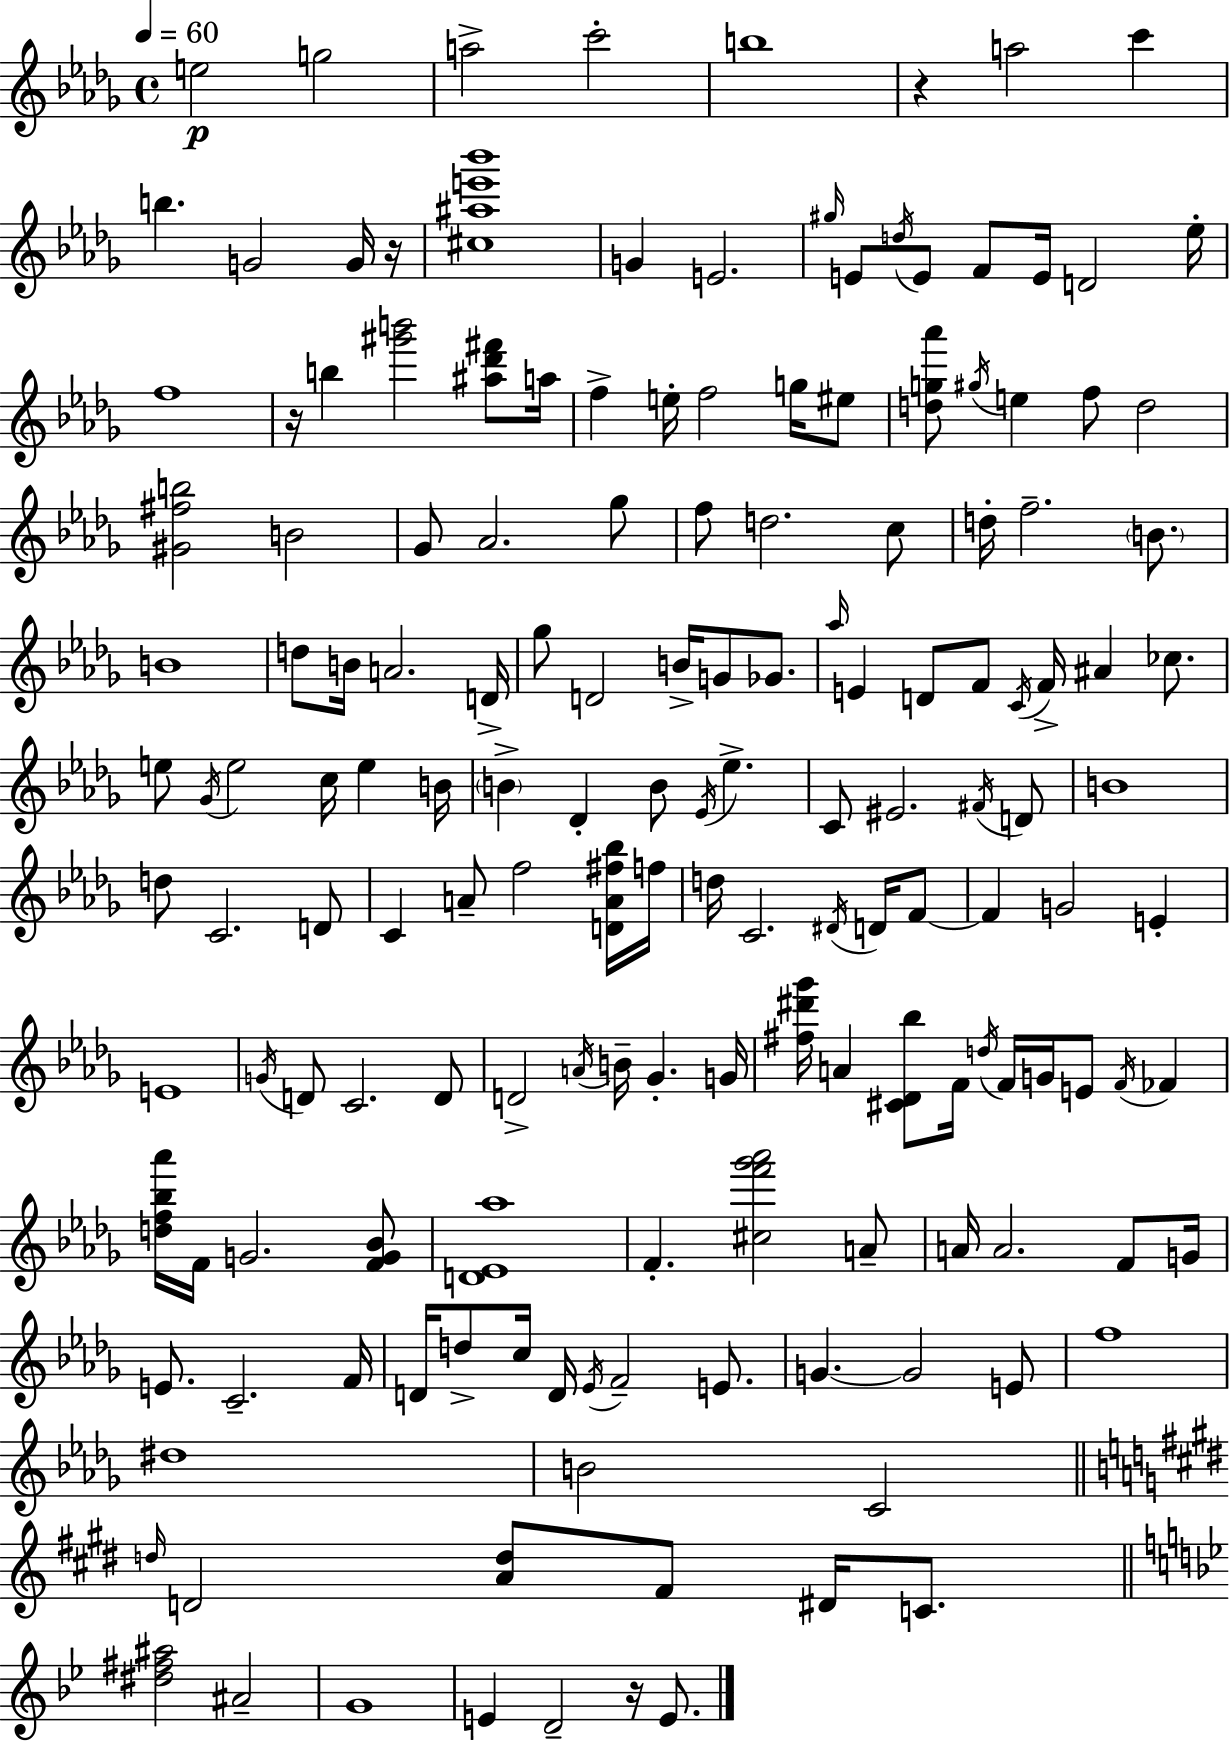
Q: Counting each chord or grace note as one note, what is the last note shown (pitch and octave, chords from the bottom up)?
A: E4